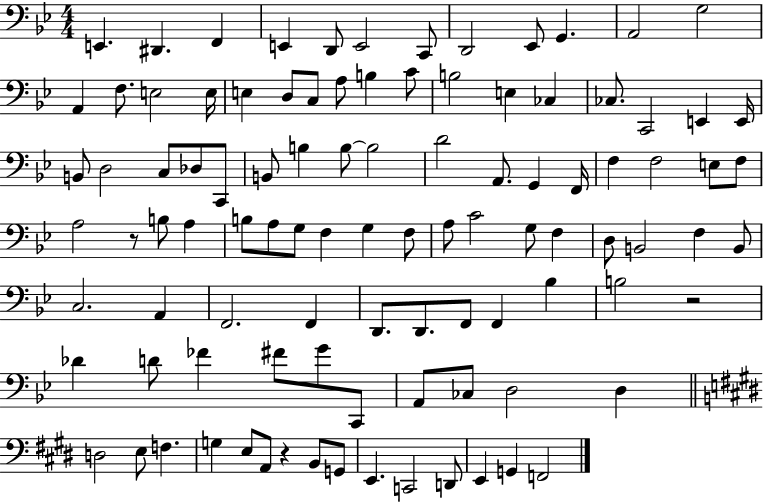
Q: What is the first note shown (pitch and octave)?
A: E2